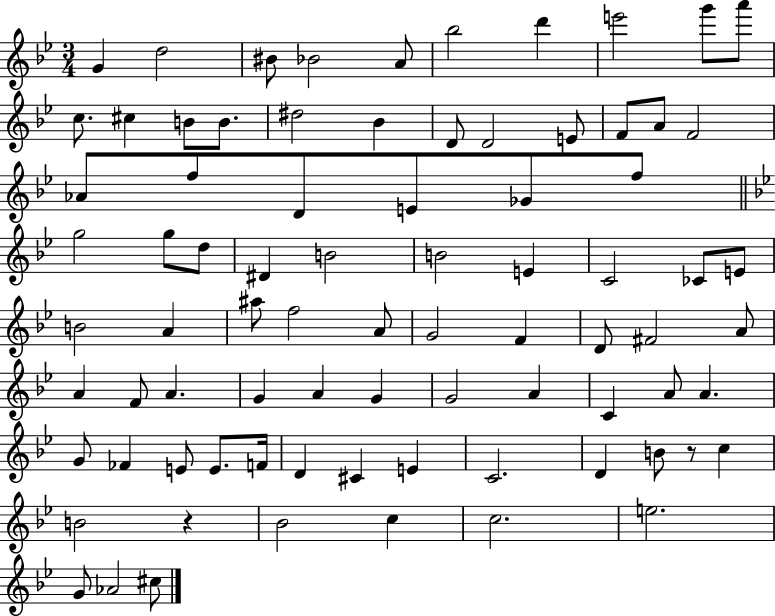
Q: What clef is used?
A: treble